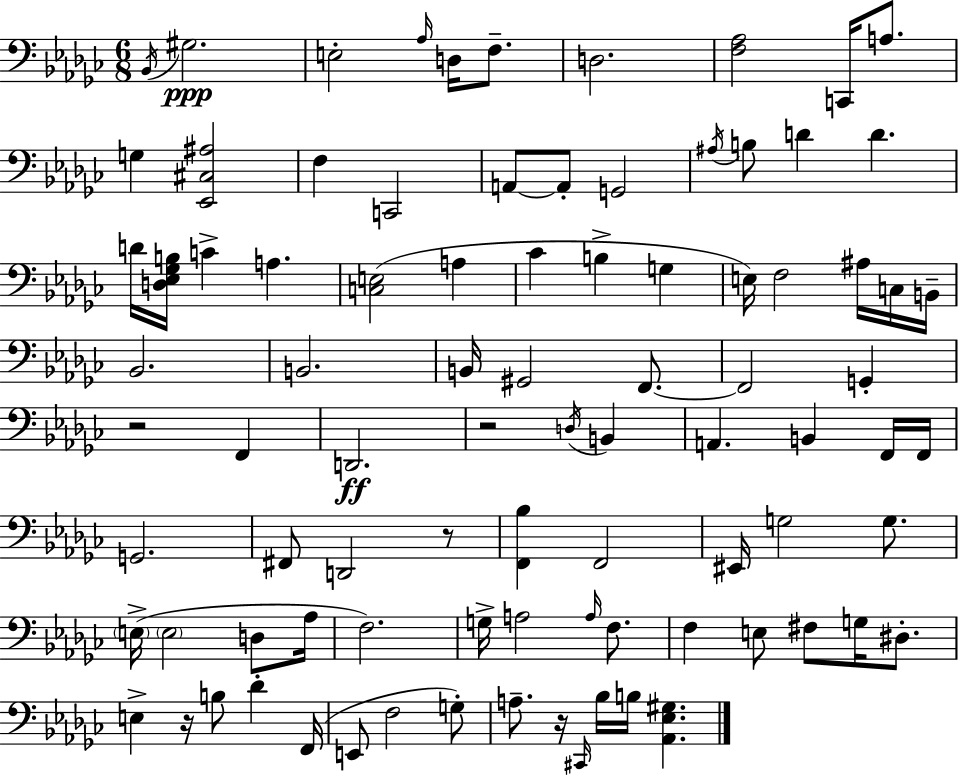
X:1
T:
M:6/8
L:1/8
K:Ebm clef=bass
{/B,,/2} !ppp!^G,6 | .=E,4 {A,/2} =D,/2 !tenuto!F,3/2 | =D,6 | [F,A,]4 =C,,/2 =A,3/2 |
=G,2 [E,,^C,^A,]4 | F,2 =C,,4 | =A,,- .=A,, =G,,4 | {/^A,/2} =B, =D2 =D3 |
=D/2 [=D,E,G,=B,]/2 !accent!=C2 =A,3 | ([=C,=E,]4 =A,2 | C2 !accent!=B,2 =G,2 | =E,/2) F,4 ^A,/2 =C,/2 !tenuto!=B,,/2 |
B,,6 | =B,,6 | =B,,/2 ^G,,4 F,,3/2- | F,,4 .=G,,2 |
z4 F,,2 | !ff!=D,,6 | z4 {/=D,/2} =B,,2 | =A,,3 =B,,2 F,,/2 F,,/2 |
=G,,6 | ^F,, =D,,4 z | [F,,B,]2 F,,4 | ^E,,/2 =G,4 =G,3/2 |
(!accent!=E,/2 =E,4 =D, A,/2 | F,6) | !accent!=G,/2 =A,4 {=A,/2} F,3/2 | F,2 =E, ^F, =G,/2 .^D,3/2 |
!accent!=E,2 z/2 =B, .D2 (F,,/2 | =E,, F,4 .=G,) | !tenuto!=A,3/2 z/2 {^C,,/2} B,/2 =B,/2 [_A,,E,^G,]3 |]